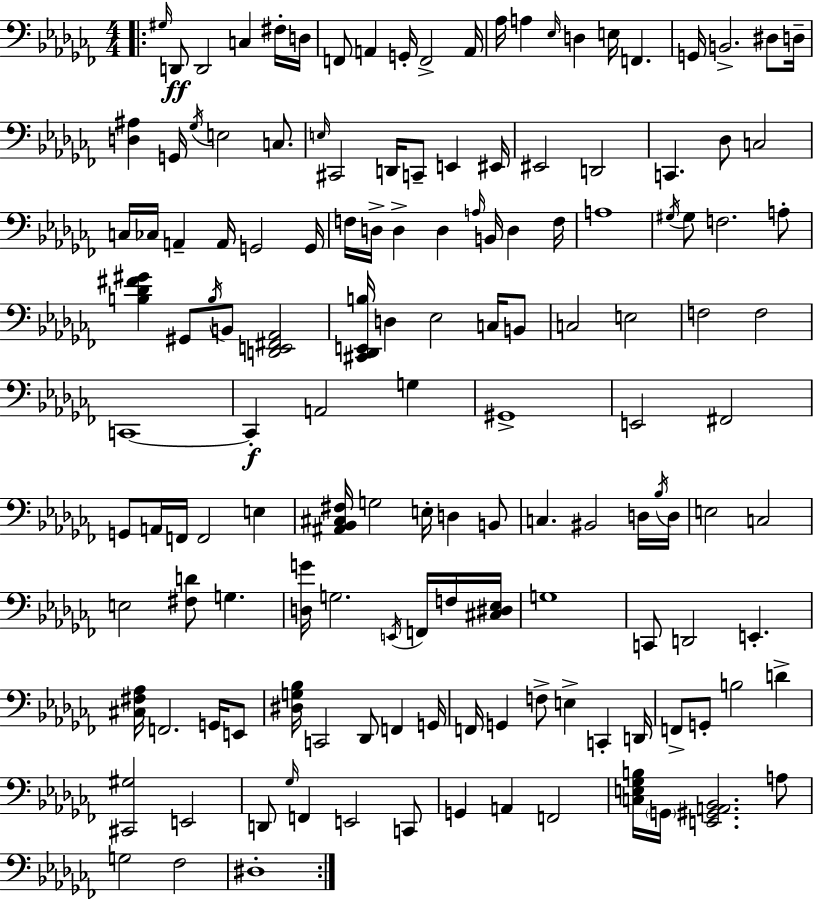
{G#3/s} D2/e D2/h C3/q F#3/s D3/s F2/e A2/q G2/s F2/h A2/s Ab3/s A3/q {Eb3/s} D3/q E3/s F2/q. G2/s B2/h. D#3/e D3/s [D3,A#3]/q G2/s {Gb3/s} E3/h C3/e. {E3/s} C#2/h D2/s C2/e E2/q E#2/s E#2/h D2/h C2/q. Db3/e C3/h C3/s Cb3/s A2/q A2/s G2/h G2/s F3/s D3/s D3/q D3/q {A3/s} B2/s D3/q F3/s A3/w {G#3/s} G#3/e F3/h. A3/e [B3,Db4,F#4,G#4]/q G#2/e {B3/s} B2/e [D2,E2,F#2,Ab2]/h [C#2,Db2,E2,B3]/s D3/q Eb3/h C3/s B2/e C3/h E3/h F3/h F3/h C2/w C2/q A2/h G3/q G#2/w E2/h F#2/h G2/e A2/s F2/s F2/h E3/q [A#2,Bb2,C#3,F#3]/s G3/h E3/s D3/q B2/e C3/q. B#2/h D3/s {Bb3/s} D3/s E3/h C3/h E3/h [F#3,D4]/e G3/q. [D3,G4]/s G3/h. {E2/s} F2/s F3/s [C#3,D#3,Eb3]/s G3/w C2/e D2/h E2/q. [C#3,F#3,Ab3]/s F2/h. G2/s E2/e [D#3,G3,Bb3]/s C2/h Db2/e F2/q G2/s F2/s G2/q F3/e E3/q C2/q D2/s F2/e G2/e B3/h D4/q [C#2,G#3]/h E2/h D2/e {Gb3/s} F2/q E2/h C2/e G2/q A2/q F2/h [C3,E3,Gb3,B3]/s G2/s [E2,G#2,A2,Bb2]/h. A3/e G3/h Fb3/h D#3/w